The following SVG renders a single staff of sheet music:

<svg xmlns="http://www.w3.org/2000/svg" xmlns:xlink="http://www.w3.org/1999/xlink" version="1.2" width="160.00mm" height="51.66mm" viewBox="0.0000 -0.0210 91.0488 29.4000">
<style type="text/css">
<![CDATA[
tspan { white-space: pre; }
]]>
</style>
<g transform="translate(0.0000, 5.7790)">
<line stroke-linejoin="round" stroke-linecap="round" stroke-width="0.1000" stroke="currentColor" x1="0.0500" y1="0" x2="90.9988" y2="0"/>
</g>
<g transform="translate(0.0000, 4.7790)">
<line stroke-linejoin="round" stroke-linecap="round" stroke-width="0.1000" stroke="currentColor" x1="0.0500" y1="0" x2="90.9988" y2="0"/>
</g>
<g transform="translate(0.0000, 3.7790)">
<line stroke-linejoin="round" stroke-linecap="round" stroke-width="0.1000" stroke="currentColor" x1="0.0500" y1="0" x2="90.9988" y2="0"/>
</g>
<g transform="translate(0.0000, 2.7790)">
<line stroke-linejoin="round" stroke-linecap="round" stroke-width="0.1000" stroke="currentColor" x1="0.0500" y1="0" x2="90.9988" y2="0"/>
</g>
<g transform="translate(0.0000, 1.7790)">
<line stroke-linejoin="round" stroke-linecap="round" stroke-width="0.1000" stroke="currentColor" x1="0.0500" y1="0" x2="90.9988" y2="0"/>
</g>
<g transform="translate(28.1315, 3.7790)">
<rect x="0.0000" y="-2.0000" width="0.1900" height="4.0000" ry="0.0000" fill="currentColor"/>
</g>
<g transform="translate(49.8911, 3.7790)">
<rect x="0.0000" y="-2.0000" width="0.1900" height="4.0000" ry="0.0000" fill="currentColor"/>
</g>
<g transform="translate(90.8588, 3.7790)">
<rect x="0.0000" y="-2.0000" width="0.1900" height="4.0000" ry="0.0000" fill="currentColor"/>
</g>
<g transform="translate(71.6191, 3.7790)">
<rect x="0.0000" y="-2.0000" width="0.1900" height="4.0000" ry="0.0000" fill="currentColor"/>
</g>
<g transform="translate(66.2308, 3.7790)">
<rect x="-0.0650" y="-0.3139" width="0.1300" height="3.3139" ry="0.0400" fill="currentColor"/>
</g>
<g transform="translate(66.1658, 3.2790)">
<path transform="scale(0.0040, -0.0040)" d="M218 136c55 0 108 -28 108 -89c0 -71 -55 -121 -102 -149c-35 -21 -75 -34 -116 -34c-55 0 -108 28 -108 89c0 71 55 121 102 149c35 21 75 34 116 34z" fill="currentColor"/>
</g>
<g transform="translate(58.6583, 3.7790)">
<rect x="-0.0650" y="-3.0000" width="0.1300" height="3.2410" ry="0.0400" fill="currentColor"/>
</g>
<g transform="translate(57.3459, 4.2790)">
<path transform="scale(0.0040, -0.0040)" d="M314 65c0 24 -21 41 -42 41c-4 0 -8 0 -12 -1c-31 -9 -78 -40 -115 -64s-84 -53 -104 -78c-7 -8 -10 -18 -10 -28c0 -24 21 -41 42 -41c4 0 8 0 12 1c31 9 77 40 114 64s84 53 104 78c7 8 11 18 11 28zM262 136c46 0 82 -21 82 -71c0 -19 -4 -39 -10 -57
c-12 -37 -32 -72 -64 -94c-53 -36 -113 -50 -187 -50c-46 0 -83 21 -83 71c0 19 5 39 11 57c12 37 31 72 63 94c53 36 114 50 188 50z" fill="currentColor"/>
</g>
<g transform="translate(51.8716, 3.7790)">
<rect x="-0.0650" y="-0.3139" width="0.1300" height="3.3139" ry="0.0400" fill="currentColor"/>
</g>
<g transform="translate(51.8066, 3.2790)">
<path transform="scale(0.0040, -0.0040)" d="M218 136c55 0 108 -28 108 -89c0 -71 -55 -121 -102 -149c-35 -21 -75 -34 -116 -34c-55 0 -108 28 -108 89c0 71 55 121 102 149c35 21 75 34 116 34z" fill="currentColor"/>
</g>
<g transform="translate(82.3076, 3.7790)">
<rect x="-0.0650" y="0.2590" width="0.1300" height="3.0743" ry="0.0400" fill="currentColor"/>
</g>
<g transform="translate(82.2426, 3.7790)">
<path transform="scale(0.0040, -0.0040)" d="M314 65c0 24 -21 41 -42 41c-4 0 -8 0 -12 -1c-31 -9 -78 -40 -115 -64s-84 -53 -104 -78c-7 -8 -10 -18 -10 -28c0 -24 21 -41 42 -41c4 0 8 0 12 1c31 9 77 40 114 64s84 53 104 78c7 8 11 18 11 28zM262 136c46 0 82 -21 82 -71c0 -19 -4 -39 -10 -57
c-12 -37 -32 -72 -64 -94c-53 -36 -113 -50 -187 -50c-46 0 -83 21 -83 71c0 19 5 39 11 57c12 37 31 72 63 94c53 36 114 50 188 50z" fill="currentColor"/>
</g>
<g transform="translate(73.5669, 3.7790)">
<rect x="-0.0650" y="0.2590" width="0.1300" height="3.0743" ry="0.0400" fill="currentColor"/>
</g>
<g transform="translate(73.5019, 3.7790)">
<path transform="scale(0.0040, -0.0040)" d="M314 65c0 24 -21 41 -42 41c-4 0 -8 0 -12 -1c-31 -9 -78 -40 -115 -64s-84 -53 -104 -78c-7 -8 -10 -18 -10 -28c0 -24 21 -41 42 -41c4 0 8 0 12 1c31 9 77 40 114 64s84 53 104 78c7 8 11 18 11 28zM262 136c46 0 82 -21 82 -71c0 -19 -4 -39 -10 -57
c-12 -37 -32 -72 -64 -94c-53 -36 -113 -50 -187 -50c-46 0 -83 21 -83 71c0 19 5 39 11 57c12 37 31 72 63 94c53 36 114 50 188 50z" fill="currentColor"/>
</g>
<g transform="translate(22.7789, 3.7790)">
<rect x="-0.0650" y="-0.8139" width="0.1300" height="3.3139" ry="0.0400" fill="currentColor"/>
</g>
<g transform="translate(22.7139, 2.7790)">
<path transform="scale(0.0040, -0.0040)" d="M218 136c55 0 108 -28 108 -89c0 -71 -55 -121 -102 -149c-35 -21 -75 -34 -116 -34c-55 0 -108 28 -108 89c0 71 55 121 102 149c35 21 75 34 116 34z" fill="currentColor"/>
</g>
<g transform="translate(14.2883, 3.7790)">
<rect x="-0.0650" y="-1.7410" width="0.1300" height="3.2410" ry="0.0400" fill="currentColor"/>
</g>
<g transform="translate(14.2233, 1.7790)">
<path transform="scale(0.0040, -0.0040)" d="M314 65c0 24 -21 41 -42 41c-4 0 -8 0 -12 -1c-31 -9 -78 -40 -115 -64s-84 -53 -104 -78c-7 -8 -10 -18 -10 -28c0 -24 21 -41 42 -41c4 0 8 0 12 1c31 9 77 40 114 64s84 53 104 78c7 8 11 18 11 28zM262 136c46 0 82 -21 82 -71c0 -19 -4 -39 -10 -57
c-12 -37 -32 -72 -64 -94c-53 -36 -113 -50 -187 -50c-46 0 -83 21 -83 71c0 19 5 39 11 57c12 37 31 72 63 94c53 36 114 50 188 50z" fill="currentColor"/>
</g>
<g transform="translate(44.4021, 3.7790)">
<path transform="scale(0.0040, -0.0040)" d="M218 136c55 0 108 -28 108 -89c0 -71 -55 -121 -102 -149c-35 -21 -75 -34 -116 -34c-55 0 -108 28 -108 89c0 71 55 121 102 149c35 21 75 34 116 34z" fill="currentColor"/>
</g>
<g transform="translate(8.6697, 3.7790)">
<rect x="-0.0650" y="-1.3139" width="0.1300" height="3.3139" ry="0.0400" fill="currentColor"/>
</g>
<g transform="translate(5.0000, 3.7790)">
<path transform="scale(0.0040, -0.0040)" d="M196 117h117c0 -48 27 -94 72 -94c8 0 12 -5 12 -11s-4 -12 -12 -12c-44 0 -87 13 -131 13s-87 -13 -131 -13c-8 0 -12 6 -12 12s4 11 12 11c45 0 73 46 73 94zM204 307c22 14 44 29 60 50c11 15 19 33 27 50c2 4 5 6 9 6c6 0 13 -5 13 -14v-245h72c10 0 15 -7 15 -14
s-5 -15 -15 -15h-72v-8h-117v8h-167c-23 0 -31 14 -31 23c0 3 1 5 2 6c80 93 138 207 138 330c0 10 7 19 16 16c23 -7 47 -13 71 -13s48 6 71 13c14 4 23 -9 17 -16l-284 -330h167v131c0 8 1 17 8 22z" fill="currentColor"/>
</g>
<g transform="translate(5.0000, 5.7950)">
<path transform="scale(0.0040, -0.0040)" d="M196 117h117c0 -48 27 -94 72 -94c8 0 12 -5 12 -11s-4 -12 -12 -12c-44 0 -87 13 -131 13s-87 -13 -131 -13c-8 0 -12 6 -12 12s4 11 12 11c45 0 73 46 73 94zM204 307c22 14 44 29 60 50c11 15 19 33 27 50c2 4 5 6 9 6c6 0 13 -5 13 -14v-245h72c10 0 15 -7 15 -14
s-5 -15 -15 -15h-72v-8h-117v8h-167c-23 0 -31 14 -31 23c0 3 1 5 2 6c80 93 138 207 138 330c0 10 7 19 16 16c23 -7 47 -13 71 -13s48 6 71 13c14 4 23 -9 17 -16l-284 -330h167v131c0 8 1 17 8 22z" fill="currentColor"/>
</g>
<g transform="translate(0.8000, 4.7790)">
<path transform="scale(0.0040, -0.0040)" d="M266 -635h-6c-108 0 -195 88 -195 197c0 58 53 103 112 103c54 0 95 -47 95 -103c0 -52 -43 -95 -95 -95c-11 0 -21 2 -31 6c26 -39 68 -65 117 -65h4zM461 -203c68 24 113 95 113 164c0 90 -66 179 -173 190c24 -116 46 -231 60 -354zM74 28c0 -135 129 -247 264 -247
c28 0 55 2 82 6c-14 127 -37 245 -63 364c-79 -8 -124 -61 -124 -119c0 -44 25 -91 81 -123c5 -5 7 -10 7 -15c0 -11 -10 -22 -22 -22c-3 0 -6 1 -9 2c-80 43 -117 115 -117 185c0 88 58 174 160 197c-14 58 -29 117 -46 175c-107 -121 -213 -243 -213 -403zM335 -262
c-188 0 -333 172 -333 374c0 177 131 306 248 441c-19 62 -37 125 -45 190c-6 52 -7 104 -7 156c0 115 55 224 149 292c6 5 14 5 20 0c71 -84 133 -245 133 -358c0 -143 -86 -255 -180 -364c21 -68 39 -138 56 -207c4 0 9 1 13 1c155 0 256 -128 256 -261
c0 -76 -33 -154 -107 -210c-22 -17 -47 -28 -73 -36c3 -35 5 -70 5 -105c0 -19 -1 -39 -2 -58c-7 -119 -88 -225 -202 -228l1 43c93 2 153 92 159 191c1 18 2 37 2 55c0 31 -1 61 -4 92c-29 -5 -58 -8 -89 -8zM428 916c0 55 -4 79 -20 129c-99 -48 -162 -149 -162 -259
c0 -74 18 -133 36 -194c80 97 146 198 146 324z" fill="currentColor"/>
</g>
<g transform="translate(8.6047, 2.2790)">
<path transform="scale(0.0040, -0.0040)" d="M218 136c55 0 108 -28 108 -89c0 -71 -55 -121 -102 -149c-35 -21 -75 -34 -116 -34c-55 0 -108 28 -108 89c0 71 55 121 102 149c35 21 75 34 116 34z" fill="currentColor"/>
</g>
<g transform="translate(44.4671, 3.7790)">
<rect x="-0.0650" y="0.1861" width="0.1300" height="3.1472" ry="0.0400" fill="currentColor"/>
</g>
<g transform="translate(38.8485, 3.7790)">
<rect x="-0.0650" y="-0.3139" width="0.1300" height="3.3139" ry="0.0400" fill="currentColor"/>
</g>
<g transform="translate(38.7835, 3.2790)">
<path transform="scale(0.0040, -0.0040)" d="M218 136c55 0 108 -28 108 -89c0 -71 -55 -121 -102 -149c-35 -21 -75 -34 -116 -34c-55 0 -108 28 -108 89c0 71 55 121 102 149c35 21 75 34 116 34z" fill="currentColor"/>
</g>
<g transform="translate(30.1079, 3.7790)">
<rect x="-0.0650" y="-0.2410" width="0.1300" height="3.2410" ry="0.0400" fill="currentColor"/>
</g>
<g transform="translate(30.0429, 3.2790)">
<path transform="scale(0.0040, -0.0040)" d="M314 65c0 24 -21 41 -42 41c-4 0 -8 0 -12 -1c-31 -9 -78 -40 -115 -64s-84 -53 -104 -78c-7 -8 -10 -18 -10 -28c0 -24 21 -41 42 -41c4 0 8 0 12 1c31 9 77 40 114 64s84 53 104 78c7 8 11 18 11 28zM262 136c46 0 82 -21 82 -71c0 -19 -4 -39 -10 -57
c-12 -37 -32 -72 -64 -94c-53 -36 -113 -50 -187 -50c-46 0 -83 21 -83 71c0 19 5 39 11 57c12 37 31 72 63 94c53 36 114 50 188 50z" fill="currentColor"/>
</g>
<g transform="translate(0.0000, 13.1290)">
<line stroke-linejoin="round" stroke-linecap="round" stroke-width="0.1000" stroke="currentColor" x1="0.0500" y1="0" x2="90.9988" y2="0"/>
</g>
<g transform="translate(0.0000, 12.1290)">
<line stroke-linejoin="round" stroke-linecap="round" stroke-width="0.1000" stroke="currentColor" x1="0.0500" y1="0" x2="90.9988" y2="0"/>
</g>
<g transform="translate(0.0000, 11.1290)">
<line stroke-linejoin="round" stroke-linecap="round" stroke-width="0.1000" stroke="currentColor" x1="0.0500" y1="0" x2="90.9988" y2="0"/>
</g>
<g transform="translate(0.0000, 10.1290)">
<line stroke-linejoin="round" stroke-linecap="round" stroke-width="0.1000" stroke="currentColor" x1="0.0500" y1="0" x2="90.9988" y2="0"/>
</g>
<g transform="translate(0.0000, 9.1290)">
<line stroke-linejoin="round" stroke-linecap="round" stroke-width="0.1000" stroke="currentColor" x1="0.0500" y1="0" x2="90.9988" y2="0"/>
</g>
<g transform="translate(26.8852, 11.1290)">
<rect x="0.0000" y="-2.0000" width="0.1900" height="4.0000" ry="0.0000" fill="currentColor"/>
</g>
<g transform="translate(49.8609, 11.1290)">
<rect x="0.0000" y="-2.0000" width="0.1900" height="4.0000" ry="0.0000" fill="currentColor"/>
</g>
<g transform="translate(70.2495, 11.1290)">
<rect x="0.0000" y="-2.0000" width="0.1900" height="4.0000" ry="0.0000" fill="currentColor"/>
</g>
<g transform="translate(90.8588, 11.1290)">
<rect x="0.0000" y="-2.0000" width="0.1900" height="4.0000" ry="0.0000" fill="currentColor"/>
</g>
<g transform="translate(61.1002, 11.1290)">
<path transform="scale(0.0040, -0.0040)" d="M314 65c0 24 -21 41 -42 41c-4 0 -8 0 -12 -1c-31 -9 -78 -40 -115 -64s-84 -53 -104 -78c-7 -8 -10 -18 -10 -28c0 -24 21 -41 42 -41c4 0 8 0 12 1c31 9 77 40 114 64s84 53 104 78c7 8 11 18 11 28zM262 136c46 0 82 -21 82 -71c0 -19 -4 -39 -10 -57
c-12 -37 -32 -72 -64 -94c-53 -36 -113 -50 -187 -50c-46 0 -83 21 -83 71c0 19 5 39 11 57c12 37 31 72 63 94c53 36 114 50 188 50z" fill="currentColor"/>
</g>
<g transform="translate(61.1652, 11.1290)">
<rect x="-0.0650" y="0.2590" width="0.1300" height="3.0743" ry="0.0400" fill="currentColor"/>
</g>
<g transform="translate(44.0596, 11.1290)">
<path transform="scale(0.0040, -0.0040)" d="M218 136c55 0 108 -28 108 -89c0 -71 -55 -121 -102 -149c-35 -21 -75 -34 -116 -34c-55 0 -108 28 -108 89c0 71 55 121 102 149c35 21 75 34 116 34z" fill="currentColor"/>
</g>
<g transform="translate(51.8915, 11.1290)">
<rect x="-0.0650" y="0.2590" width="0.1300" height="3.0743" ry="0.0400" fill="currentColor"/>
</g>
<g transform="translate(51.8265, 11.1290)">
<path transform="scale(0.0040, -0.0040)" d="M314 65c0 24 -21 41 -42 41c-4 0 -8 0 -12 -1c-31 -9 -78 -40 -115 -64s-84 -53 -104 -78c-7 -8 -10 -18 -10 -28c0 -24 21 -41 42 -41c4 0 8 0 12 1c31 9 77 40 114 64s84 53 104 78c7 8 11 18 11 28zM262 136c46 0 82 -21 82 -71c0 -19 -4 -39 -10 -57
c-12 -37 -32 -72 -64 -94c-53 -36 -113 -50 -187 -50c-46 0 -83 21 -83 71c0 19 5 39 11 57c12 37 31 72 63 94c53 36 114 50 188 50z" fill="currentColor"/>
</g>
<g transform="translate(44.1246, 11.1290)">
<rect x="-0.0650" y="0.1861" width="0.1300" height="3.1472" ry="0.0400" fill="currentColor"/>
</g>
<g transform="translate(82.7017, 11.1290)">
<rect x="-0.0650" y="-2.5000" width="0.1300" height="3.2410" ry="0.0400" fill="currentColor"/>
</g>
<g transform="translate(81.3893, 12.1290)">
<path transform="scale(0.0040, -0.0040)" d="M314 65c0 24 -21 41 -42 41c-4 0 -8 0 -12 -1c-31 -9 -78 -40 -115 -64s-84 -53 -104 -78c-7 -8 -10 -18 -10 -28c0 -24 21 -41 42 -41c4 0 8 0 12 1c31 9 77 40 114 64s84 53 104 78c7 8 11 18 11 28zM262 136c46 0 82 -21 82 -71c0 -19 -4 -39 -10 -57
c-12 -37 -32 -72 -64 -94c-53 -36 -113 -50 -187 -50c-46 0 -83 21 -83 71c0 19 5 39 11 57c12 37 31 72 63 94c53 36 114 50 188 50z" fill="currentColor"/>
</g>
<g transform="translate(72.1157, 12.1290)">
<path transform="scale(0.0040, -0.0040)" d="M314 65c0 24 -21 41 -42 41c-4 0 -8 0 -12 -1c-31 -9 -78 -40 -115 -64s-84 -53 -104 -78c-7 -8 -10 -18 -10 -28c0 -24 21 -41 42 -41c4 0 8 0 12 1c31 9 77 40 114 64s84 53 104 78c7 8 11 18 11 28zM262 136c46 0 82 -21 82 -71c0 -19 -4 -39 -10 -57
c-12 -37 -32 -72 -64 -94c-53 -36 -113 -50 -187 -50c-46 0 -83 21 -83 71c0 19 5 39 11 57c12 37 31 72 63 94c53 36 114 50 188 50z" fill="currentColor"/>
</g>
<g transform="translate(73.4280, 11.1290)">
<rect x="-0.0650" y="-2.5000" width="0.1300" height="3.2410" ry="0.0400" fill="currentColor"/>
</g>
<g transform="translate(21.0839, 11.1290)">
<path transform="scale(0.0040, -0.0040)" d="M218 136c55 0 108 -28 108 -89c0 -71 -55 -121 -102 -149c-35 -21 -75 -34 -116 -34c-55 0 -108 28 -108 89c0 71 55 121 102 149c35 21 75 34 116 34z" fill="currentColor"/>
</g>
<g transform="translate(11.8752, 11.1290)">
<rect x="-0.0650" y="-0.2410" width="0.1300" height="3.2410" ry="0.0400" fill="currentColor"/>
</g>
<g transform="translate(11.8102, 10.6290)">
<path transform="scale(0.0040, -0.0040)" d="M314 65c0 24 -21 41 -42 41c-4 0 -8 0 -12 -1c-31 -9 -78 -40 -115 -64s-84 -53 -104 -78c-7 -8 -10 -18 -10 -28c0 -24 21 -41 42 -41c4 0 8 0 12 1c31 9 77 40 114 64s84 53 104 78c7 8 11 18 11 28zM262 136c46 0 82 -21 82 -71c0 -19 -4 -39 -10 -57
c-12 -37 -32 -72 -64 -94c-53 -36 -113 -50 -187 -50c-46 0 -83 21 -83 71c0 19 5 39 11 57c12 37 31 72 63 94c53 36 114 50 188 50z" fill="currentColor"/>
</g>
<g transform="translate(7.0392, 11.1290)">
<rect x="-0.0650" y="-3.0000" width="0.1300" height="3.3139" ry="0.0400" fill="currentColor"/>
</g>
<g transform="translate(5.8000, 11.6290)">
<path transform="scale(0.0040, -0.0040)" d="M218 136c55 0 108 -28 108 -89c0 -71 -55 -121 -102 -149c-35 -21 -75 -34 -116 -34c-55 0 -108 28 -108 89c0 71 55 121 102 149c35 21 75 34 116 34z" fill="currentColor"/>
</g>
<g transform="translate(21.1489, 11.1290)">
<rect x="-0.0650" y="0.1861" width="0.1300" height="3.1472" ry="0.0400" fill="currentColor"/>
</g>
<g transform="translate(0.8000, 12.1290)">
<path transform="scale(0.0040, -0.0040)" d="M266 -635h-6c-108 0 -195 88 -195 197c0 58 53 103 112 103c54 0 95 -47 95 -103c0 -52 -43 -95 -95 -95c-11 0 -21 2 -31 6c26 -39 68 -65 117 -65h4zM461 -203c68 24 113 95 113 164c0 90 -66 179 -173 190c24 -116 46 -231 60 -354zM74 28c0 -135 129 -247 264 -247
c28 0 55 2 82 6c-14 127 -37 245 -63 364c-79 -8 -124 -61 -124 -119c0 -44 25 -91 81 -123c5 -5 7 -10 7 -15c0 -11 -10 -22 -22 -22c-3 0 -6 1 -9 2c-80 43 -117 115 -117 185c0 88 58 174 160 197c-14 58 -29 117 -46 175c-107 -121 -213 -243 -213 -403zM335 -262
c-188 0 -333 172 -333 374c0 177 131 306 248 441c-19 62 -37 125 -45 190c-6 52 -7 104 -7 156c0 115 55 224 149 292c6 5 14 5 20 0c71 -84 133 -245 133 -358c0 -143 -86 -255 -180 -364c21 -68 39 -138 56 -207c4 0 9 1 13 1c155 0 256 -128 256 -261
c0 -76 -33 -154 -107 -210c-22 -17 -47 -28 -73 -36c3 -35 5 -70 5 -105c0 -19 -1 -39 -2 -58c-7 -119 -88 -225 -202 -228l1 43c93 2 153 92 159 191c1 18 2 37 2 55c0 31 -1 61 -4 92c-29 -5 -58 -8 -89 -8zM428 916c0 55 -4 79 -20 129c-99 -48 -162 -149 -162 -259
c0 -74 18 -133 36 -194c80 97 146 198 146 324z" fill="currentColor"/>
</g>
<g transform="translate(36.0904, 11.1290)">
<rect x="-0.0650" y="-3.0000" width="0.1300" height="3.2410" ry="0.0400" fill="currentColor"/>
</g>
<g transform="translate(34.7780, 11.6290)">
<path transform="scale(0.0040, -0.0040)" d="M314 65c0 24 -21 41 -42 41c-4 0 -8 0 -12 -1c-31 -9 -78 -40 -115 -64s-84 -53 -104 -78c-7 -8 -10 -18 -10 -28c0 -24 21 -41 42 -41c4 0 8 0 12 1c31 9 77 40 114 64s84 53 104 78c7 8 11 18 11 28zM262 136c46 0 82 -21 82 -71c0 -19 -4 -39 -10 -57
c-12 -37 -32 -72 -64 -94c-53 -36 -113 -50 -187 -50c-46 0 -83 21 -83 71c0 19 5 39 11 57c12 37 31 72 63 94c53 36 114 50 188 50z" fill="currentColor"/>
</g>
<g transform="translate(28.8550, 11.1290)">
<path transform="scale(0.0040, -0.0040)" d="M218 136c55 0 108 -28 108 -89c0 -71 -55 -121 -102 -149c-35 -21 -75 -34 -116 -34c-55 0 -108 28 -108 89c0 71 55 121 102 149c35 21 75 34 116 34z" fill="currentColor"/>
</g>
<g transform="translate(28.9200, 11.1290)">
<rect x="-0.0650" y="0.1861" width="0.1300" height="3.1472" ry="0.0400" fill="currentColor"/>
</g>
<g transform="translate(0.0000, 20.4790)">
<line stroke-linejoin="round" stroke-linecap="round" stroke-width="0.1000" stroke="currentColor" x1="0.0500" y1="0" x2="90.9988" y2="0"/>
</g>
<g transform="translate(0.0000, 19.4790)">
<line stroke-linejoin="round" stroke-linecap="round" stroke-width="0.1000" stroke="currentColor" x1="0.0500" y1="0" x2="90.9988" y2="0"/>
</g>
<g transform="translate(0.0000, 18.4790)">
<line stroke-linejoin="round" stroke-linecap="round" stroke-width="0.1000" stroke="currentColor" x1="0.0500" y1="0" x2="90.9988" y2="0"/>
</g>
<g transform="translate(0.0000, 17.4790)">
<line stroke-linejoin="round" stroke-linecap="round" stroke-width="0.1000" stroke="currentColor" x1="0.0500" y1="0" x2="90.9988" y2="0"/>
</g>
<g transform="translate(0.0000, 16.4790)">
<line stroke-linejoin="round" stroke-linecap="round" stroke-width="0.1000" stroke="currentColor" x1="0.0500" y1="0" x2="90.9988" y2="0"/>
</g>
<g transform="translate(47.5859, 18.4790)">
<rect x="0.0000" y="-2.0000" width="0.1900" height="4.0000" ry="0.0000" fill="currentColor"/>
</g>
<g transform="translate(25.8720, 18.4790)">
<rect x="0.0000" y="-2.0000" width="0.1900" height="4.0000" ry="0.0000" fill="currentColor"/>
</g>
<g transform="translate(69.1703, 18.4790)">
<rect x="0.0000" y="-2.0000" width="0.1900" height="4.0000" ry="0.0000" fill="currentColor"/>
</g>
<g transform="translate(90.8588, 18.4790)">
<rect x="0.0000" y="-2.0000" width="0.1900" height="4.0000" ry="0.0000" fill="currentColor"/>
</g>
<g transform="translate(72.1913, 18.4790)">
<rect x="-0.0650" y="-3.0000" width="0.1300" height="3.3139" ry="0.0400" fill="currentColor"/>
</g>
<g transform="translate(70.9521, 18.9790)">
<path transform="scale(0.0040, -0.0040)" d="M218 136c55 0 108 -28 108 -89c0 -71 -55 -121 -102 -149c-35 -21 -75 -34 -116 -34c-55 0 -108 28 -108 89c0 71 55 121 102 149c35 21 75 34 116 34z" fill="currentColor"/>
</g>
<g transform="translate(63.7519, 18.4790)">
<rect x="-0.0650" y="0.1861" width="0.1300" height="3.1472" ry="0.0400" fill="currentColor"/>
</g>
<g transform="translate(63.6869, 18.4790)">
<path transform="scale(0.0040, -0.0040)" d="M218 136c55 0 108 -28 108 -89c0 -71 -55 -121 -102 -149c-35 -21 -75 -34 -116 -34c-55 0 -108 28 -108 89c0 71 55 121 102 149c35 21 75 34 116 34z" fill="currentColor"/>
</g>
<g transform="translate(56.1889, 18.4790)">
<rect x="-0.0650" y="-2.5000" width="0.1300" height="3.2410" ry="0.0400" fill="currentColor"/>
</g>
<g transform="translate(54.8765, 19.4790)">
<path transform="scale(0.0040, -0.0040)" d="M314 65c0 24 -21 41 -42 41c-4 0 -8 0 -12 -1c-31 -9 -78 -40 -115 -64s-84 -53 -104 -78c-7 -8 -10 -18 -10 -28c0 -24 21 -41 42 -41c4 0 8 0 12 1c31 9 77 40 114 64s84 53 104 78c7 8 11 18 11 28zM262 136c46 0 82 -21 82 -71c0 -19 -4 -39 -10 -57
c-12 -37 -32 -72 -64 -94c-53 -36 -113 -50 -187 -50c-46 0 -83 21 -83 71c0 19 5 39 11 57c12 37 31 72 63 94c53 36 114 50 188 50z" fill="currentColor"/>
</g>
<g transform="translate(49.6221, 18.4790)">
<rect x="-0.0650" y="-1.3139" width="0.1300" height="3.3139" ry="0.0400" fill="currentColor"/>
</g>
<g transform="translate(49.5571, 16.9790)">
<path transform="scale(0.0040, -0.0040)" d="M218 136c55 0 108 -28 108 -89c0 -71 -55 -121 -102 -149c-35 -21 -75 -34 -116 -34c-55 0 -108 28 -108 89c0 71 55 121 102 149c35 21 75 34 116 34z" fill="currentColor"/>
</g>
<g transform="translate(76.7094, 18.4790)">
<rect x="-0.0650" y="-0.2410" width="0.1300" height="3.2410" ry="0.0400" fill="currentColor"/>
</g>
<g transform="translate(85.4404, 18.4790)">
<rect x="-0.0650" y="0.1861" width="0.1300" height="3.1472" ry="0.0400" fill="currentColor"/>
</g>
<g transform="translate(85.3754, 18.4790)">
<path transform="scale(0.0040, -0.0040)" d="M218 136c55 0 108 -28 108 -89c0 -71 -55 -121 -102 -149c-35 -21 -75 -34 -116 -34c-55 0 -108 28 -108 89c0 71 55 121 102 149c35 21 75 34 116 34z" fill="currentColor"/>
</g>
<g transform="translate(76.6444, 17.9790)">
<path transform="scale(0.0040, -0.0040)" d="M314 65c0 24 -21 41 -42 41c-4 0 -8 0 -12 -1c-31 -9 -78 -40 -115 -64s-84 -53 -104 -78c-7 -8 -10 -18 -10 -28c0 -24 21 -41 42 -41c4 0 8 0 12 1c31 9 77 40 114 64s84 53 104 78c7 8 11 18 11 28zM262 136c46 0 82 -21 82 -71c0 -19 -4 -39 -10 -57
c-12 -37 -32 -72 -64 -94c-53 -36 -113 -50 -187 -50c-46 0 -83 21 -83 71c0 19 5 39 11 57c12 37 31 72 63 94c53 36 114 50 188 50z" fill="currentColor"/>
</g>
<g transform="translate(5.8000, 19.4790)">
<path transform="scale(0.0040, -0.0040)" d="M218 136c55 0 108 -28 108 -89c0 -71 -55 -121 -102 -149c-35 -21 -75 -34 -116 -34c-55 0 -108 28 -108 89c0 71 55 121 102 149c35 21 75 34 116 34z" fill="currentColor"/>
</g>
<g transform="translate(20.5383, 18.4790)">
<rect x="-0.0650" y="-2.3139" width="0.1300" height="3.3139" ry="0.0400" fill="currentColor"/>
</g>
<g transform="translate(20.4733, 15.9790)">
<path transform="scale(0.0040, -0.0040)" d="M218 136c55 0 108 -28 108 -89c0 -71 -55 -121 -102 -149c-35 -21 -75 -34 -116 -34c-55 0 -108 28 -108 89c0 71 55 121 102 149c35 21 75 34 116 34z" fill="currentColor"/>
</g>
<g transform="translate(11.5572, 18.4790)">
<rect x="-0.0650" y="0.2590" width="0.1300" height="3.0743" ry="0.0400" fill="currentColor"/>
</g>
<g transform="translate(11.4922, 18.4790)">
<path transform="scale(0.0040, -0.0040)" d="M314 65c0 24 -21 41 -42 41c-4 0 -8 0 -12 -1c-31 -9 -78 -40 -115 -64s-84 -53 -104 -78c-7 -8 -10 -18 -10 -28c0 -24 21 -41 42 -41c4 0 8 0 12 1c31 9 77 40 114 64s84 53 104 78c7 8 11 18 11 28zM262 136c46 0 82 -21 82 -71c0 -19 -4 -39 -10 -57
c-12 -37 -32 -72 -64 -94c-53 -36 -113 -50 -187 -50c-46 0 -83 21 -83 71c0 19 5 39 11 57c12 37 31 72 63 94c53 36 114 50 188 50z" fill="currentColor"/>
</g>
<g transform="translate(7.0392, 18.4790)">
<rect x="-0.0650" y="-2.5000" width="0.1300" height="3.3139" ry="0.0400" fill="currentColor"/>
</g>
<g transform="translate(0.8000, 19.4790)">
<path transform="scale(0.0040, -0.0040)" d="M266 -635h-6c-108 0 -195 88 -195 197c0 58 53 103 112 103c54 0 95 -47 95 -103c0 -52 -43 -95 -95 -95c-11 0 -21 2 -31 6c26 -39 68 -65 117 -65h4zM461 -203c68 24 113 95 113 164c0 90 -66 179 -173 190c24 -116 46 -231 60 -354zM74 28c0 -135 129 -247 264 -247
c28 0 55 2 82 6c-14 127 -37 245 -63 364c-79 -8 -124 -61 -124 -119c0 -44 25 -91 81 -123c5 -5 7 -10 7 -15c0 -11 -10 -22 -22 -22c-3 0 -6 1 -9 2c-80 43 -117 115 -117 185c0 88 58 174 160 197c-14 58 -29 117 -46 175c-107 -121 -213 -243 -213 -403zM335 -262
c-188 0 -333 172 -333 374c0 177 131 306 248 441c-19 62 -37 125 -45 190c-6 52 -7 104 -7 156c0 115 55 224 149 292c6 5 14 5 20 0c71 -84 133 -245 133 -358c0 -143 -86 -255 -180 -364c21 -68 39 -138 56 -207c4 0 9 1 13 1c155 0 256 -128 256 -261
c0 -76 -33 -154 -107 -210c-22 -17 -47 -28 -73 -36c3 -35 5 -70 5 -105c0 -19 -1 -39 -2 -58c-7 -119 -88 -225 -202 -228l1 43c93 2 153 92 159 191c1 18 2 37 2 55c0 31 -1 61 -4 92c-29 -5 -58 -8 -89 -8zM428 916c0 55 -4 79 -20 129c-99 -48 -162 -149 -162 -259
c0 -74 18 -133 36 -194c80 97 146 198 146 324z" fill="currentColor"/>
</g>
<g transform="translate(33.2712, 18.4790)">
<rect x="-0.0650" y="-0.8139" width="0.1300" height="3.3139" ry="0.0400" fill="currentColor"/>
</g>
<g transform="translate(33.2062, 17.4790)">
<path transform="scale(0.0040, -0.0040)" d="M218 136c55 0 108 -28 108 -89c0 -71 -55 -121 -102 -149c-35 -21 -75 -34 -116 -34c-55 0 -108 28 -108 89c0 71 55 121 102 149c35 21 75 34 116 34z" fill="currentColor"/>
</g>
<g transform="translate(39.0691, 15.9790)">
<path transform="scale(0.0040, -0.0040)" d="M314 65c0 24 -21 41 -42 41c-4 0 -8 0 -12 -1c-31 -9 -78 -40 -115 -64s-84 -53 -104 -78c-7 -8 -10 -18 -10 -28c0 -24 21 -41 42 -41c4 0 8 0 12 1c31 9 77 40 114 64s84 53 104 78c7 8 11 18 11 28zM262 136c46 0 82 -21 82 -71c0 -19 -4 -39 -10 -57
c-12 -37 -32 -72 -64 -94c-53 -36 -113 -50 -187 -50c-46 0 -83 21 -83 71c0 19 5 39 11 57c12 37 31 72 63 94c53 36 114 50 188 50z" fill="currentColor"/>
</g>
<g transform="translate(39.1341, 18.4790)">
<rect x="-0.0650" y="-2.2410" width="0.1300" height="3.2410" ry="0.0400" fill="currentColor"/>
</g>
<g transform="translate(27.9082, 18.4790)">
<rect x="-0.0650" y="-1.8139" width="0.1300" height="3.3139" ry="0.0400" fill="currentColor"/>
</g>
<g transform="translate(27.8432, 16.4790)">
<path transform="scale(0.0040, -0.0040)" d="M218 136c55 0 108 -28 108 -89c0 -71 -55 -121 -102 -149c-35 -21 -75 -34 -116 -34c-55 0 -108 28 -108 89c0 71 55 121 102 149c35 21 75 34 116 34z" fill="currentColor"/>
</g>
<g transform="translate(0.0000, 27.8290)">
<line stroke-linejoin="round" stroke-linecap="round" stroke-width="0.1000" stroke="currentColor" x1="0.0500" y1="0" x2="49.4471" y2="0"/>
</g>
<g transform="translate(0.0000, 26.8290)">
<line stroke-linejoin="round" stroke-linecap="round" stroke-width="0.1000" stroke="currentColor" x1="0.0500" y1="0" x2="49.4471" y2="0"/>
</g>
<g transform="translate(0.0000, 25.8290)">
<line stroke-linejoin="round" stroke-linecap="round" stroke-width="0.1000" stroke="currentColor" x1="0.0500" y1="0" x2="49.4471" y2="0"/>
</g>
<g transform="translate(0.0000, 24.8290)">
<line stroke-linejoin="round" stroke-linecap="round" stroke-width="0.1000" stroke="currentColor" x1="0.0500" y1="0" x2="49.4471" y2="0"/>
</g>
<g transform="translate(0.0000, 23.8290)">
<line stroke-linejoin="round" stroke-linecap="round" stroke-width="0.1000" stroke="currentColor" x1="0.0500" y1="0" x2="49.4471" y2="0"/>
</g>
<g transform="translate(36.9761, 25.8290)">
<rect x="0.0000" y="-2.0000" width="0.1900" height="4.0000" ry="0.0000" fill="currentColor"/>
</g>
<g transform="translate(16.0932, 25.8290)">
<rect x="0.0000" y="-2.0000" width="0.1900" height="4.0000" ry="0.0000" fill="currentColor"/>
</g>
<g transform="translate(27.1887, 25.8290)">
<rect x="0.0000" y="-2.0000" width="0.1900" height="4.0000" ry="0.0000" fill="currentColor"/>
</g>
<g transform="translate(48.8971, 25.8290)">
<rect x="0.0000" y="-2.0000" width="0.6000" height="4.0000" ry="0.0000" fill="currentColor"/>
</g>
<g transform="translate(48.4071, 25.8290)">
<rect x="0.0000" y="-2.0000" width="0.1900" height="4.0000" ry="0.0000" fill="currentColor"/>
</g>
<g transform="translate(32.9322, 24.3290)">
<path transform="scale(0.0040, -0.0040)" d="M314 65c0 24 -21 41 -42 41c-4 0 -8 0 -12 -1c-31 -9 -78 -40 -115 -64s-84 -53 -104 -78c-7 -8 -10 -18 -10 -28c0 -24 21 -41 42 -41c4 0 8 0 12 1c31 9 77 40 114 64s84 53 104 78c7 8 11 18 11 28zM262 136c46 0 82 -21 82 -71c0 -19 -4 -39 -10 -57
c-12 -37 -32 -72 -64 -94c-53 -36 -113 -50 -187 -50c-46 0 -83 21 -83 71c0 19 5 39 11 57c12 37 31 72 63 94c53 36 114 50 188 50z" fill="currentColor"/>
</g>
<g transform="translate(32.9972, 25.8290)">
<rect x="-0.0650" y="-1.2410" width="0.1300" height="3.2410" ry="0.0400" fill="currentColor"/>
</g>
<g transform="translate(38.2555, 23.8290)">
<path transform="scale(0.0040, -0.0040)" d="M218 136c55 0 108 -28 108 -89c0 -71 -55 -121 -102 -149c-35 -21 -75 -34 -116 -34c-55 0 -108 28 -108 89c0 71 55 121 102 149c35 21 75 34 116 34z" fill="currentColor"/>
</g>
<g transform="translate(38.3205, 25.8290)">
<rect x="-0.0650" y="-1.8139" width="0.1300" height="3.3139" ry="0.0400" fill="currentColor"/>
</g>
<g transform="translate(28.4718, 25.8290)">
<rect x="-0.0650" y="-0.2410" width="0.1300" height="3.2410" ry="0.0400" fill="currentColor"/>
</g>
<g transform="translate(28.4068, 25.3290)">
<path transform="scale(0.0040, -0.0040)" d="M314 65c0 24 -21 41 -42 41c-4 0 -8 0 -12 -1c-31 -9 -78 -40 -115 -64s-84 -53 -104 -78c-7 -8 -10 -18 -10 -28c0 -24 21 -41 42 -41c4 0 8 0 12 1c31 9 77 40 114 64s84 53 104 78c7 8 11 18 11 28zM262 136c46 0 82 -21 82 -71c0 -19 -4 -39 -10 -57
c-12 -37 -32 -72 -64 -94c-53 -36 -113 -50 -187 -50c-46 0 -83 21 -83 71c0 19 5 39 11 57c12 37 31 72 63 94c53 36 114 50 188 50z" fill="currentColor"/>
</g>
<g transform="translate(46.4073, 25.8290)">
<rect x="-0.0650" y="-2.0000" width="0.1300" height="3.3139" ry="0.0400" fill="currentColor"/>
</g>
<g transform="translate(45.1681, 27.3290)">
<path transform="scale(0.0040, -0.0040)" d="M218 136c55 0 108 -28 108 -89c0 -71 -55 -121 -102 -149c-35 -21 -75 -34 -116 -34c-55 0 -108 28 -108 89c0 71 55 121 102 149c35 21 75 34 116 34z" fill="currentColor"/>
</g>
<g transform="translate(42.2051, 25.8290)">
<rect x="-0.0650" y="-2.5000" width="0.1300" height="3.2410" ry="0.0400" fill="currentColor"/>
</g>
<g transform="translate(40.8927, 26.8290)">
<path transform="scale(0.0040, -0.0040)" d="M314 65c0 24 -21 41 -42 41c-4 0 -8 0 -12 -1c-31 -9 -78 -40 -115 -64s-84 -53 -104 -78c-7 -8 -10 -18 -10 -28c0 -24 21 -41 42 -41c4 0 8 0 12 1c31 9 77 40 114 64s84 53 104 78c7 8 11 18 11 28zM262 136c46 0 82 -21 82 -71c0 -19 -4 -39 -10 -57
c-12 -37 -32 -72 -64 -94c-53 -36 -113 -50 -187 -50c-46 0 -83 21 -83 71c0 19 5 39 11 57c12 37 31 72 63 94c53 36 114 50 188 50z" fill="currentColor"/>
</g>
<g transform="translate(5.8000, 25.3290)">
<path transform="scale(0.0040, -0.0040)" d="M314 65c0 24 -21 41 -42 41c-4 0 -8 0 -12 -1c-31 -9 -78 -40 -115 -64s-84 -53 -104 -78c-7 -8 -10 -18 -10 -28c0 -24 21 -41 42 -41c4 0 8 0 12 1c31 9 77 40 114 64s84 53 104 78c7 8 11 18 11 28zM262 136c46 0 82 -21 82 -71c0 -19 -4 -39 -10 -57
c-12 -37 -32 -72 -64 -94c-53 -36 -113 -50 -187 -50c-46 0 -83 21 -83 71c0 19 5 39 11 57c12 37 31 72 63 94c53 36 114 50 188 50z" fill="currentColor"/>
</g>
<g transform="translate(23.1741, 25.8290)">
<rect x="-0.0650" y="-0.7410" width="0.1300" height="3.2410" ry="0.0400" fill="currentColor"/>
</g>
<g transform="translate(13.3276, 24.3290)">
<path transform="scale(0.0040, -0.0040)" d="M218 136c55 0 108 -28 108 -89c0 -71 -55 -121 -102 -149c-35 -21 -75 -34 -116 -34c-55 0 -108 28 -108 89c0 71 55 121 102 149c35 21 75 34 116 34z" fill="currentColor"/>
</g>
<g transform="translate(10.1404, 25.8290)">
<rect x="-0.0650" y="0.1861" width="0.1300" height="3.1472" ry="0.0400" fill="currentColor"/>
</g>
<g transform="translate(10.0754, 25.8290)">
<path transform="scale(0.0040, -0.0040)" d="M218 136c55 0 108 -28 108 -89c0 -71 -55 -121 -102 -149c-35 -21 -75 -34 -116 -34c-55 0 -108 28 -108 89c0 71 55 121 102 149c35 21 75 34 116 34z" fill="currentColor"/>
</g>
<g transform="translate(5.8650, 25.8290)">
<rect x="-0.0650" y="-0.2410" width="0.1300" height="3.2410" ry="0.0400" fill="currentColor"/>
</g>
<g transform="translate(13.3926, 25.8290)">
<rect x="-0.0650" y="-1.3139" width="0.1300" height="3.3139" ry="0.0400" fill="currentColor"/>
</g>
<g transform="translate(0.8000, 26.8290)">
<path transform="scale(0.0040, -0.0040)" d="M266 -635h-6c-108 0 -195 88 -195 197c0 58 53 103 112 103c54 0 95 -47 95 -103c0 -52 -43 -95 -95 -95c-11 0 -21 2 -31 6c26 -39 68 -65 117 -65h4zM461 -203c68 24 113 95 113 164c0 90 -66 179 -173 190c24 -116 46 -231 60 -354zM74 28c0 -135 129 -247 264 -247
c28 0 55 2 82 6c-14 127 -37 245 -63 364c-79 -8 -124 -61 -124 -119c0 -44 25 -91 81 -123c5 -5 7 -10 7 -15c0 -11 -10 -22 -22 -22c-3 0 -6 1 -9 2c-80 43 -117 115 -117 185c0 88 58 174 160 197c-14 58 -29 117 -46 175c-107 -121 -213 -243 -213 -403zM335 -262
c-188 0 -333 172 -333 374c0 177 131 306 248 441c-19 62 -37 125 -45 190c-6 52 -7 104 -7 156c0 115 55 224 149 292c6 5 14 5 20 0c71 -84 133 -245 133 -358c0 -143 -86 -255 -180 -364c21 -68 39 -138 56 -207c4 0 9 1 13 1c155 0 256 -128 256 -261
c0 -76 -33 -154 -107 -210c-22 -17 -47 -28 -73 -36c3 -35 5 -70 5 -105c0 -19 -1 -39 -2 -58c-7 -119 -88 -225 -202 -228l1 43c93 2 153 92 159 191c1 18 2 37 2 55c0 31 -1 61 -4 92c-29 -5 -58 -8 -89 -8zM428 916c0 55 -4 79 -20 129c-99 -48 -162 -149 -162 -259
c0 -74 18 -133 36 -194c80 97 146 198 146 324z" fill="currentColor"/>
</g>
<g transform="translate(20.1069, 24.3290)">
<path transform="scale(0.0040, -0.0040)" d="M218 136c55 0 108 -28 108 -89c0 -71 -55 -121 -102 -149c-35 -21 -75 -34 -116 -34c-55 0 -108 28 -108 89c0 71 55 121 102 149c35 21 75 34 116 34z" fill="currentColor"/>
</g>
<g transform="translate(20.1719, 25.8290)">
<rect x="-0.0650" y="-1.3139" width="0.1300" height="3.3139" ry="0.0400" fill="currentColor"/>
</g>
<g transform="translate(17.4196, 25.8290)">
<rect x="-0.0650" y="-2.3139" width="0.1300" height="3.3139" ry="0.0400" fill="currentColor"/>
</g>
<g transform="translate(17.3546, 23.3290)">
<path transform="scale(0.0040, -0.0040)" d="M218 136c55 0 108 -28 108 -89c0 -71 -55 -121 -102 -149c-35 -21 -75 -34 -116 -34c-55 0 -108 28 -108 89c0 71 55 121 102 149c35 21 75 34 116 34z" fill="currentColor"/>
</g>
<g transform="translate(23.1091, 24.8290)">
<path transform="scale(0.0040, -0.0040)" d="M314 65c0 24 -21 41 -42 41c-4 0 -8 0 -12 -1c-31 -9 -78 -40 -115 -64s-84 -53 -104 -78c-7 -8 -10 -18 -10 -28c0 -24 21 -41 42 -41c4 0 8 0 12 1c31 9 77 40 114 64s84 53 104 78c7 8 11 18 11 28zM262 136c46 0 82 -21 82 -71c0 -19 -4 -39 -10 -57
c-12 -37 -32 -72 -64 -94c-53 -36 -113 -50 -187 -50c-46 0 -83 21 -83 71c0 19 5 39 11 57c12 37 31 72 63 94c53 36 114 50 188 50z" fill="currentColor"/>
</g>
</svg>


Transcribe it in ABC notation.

X:1
T:
M:4/4
L:1/8
K:C
e2 f4 d2 | c4 c2 B2 | c2 A4 c2 | B4 B4 |
A2 c4 B2 | B2 A4 B2 | B4 B4 | G4 G4 |
G2 B4 g2 | f2 d2 g4 | e2 G4 B2 | A2 c4 B2 |
c4 B2 e2 | g2 e2 d4 | c4 e4 | f2 G4 F2 |]